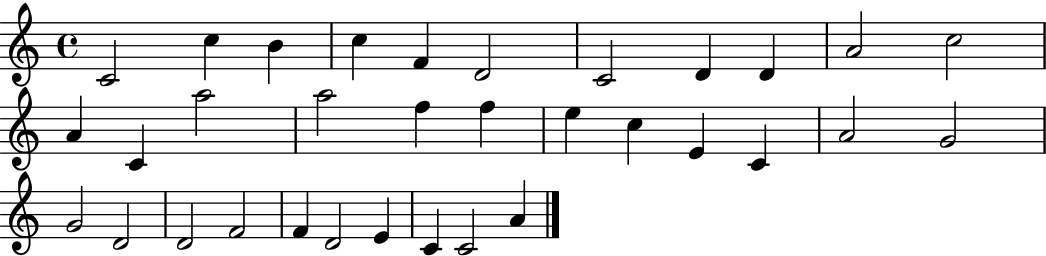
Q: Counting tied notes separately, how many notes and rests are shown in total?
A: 33